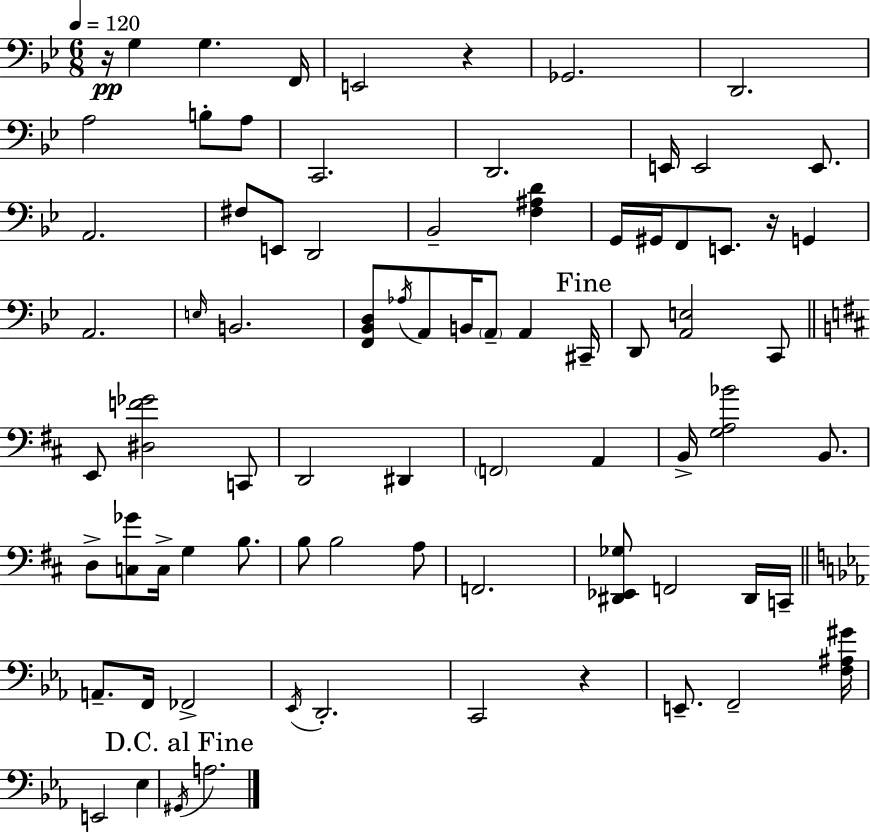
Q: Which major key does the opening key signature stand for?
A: Bb major